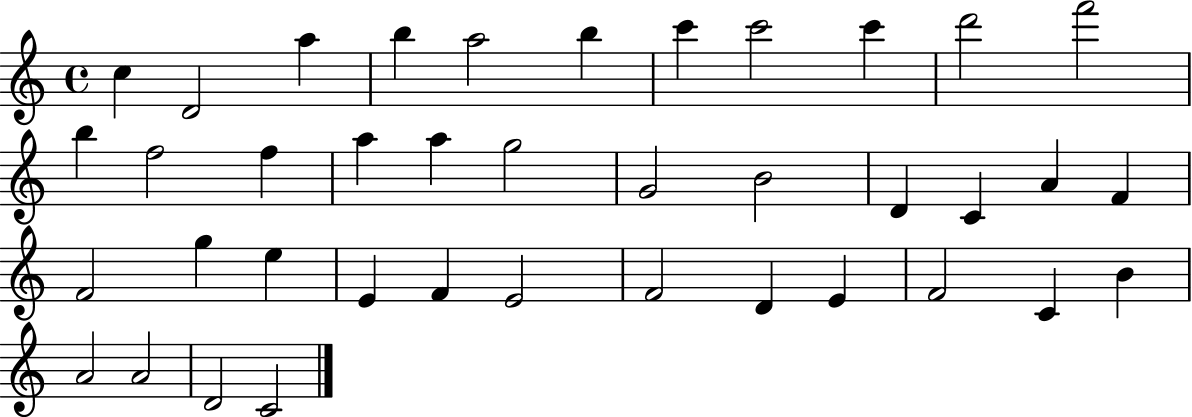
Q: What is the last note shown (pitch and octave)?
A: C4